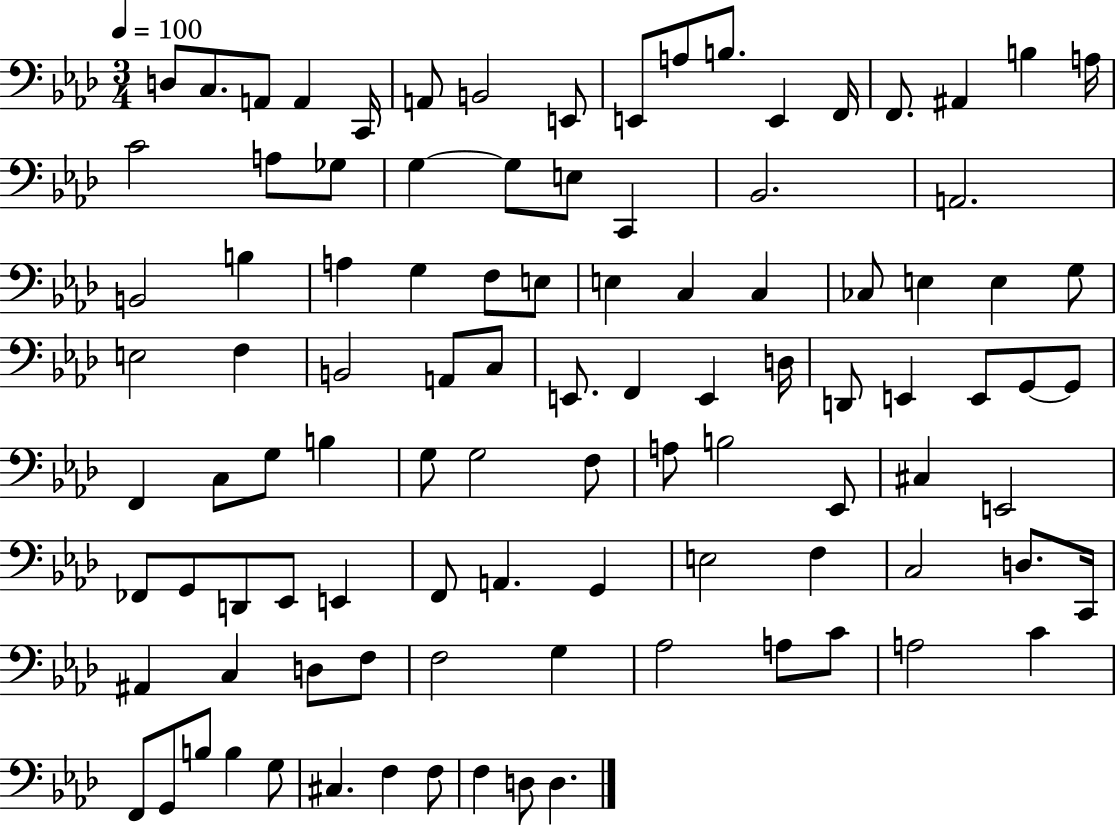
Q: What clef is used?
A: bass